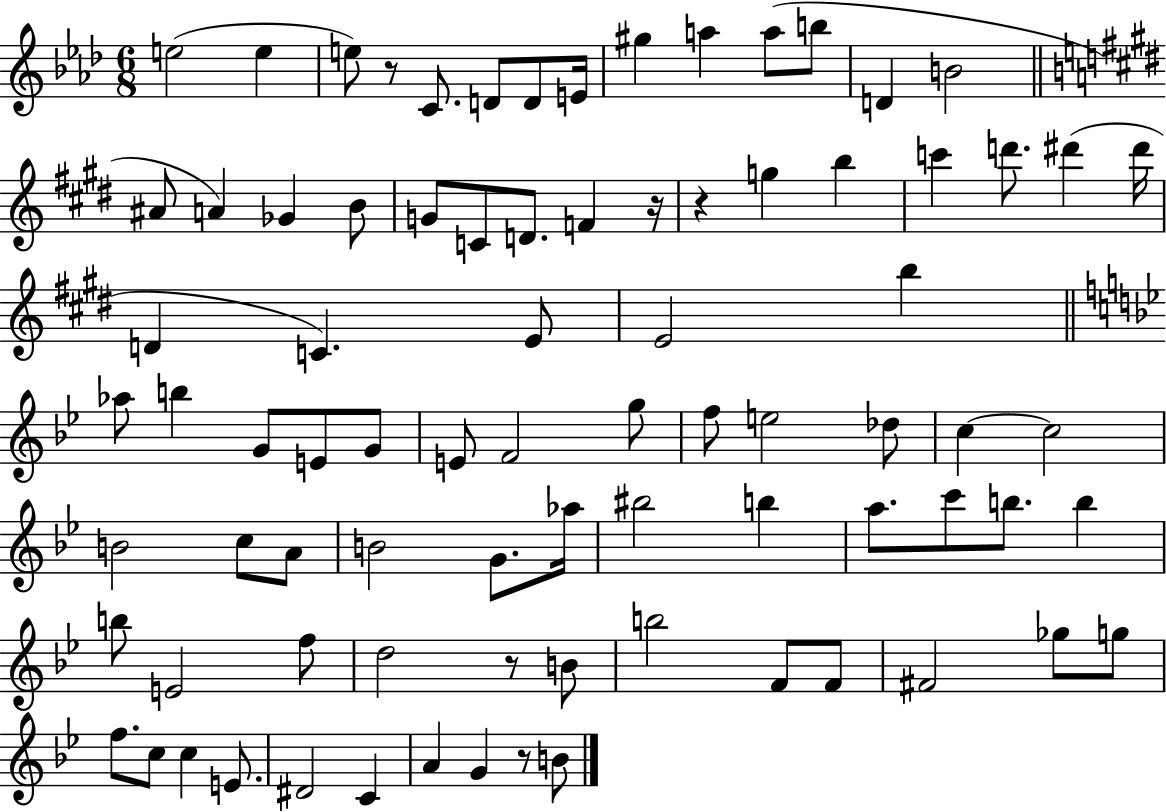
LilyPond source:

{
  \clef treble
  \numericTimeSignature
  \time 6/8
  \key aes \major
  e''2( e''4 | e''8) r8 c'8. d'8 d'8 e'16 | gis''4 a''4 a''8( b''8 | d'4 b'2 | \break \bar "||" \break \key e \major ais'8 a'4) ges'4 b'8 | g'8 c'8 d'8. f'4 r16 | r4 g''4 b''4 | c'''4 d'''8. dis'''4( dis'''16 | \break d'4 c'4.) e'8 | e'2 b''4 | \bar "||" \break \key bes \major aes''8 b''4 g'8 e'8 g'8 | e'8 f'2 g''8 | f''8 e''2 des''8 | c''4~ c''2 | \break b'2 c''8 a'8 | b'2 g'8. aes''16 | bis''2 b''4 | a''8. c'''8 b''8. b''4 | \break b''8 e'2 f''8 | d''2 r8 b'8 | b''2 f'8 f'8 | fis'2 ges''8 g''8 | \break f''8. c''8 c''4 e'8. | dis'2 c'4 | a'4 g'4 r8 b'8 | \bar "|."
}